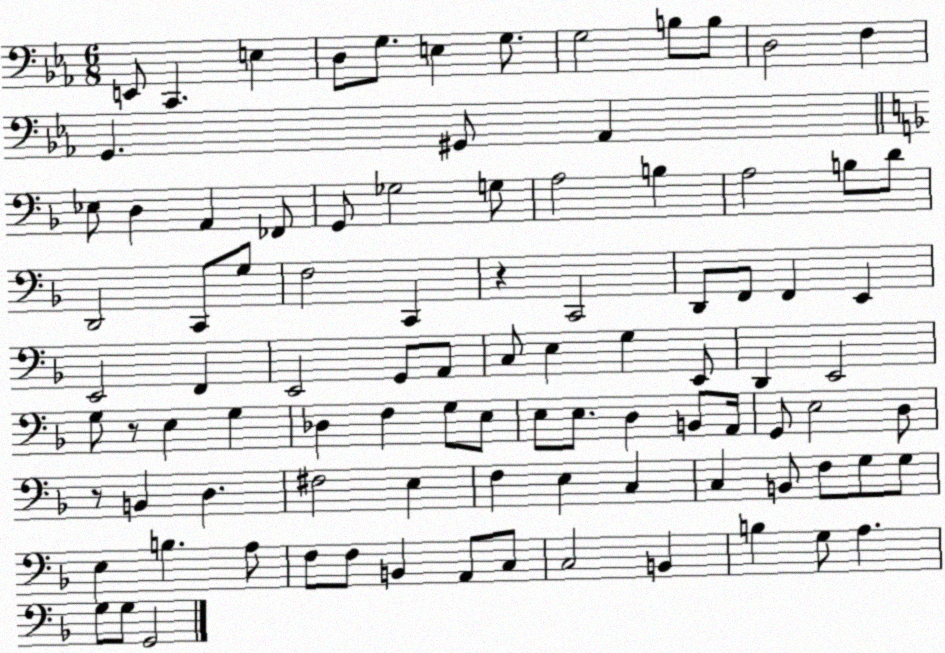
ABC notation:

X:1
T:
M:6/8
L:1/8
K:Eb clef=bass
=E,, C,,3 =E,2 | D, G,3/2 =E,2 G,3/2 | G,4 =B, =B, | D,4 F,2 |
G,,3 ^G,, A,,2 ||
K:Dm clef=bass
_E, D,2 A,,2 _F,, | G,, _G,4 =G, | A,4 =B,2 | A,4 =B, D |
D,,4 C,, G, | F,4 C,,2 | z2 C,,4 | D,, F,, F,,2 E,,2 |
E,,4 F,,2 | E,,4 G,, A,, | C, E,2 G,2 E,, | D,,2 E,,4 |
G, z E,2 G,2 | _D,2 F,2 G, E, | E, E,3/2 D,2 =B,, A,,/2 | G,, E,4 D, |
z =B,,2 D,3 | ^F,4 E,2 | F,2 E,2 C,2 | C,2 =B,, F, G, G, |
E,2 =B,3 A, | F, F, =B,,2 A,, C, | C,4 =B,,2 | =B,2 G, A,3 |
G, G, G,,4 |]